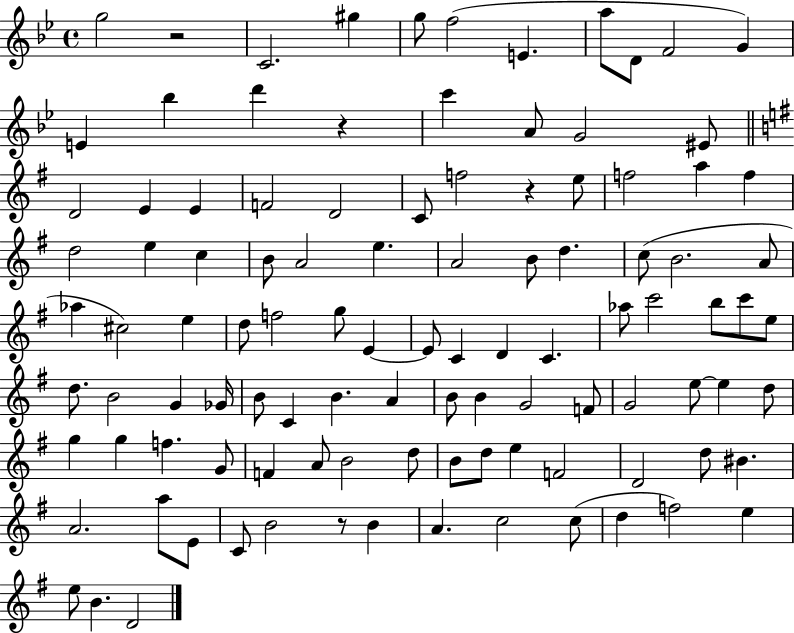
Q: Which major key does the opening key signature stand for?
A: Bb major